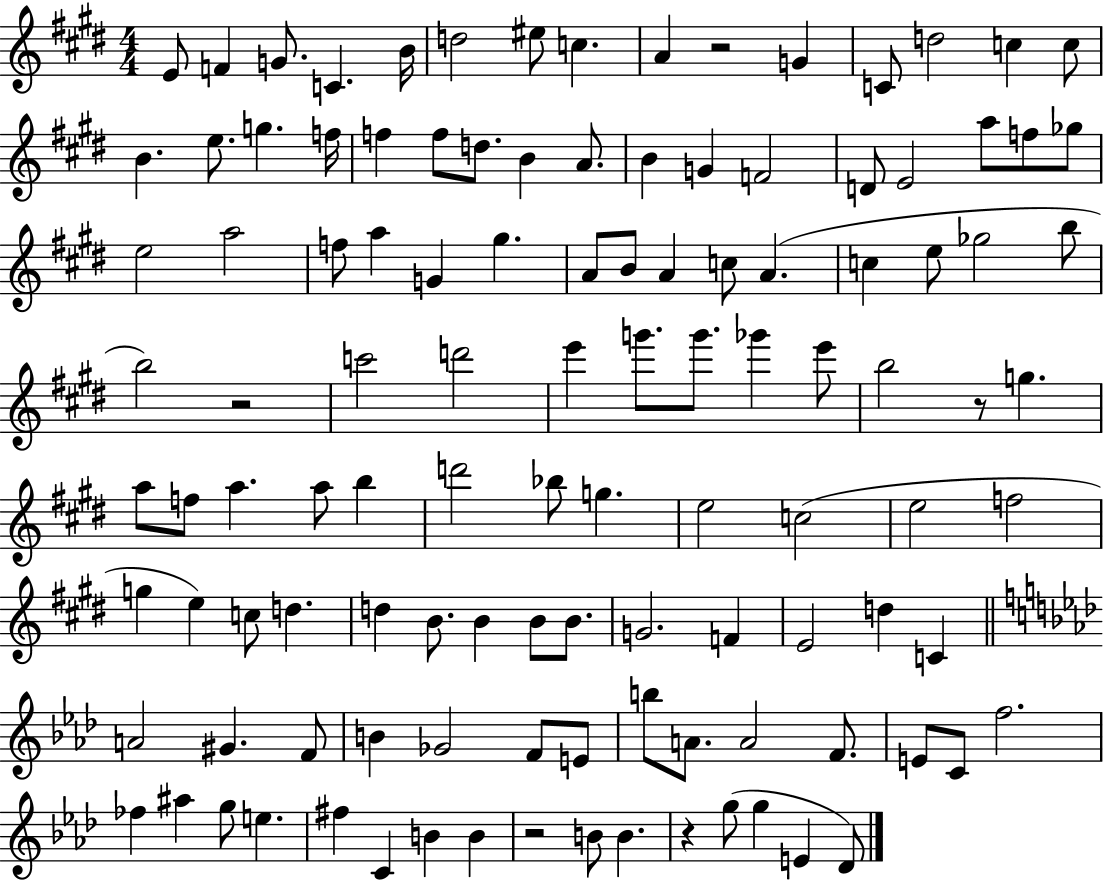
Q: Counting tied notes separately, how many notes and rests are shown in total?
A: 115